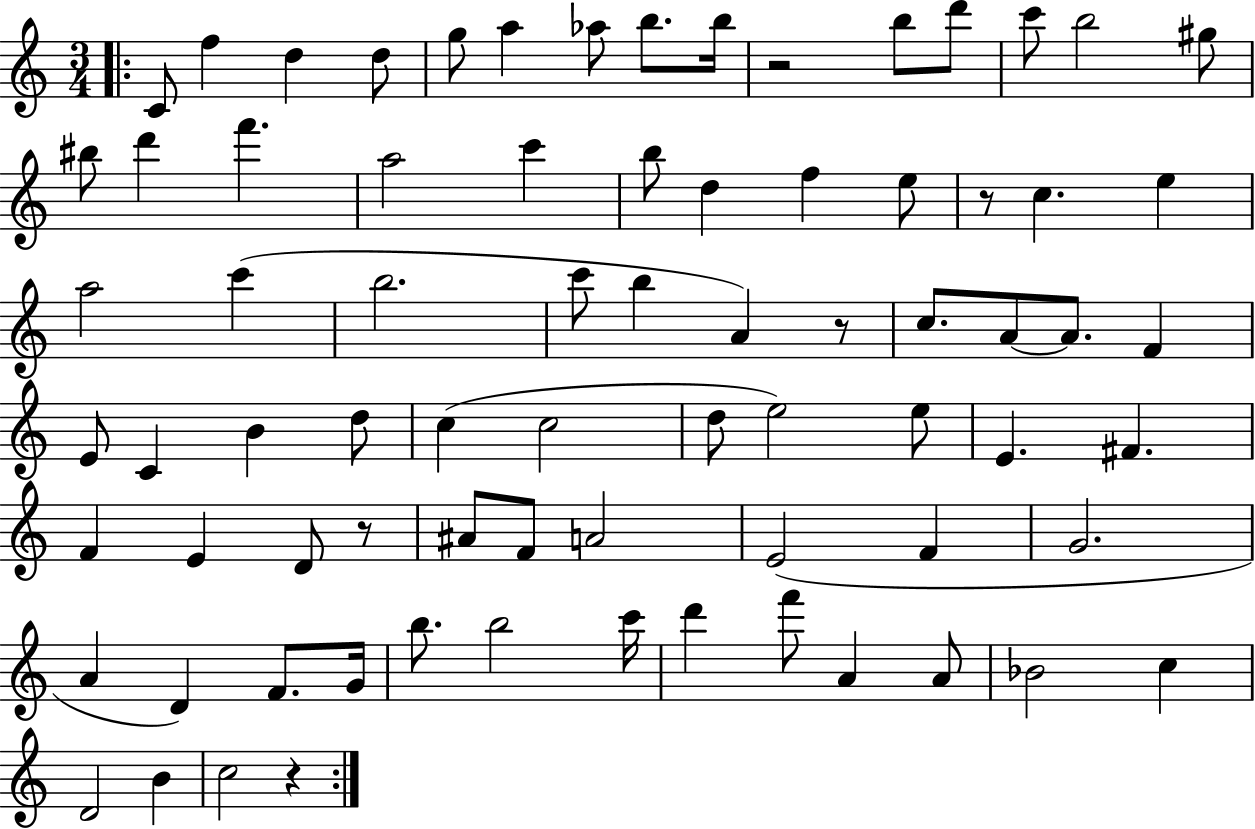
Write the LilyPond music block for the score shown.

{
  \clef treble
  \numericTimeSignature
  \time 3/4
  \key c \major
  \repeat volta 2 { \bar ".|:" c'8 f''4 d''4 d''8 | g''8 a''4 aes''8 b''8. b''16 | r2 b''8 d'''8 | c'''8 b''2 gis''8 | \break bis''8 d'''4 f'''4. | a''2 c'''4 | b''8 d''4 f''4 e''8 | r8 c''4. e''4 | \break a''2 c'''4( | b''2. | c'''8 b''4 a'4) r8 | c''8. a'8~ a'8. f'4 | \break e'8 c'4 b'4 d''8 | c''4( c''2 | d''8 e''2) e''8 | e'4. fis'4. | \break f'4 e'4 d'8 r8 | ais'8 f'8 a'2 | e'2( f'4 | g'2. | \break a'4 d'4) f'8. g'16 | b''8. b''2 c'''16 | d'''4 f'''8 a'4 a'8 | bes'2 c''4 | \break d'2 b'4 | c''2 r4 | }
}